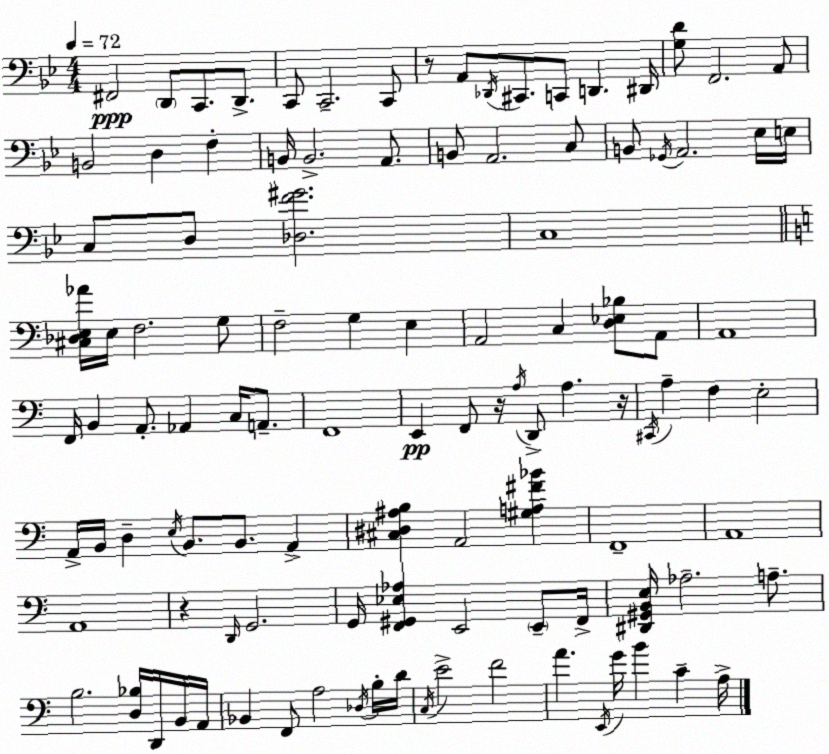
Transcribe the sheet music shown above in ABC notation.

X:1
T:
M:4/4
L:1/8
Q:1/4=72
K:Bb clef=bass
!ppp!^F,,4 D,, C,,3/2 !accent!D,,3/2 | C,, !tenuto!C,,6 C,, | z A,, {/_D,,/2} ^C,,3/2 =C,, =D,,3 ^D,,/2 | [G,D] F,,6 A,, |
=B,,4 D,2 .F,2 | =B,,/2 !accent!=B,,6 A,,3/2 | =B,, A,,6 C, | =B,, {/_G,,/2} A,,6 E,/2 =E,/2 |
C, D, [_D,F^G]6 | C,8 ||
K:C clef=bass
[^C,_D,E,_A]/2 E,/2 F,6 G, | !tenuto!F,4 G,2 E,2 | A,,4 C,2 [D,_E,_B,] A,, | A,,8 |
F,,/2 B,,2 .A,,3/2 _A,,2 C,/2 !tenuto!=A,,3/2 | F,,8 | !pp!E,,2 F,, z/2 {/A,/2} !accent!D,, A,3 z/2 | {/^C,,/2} !tenuto!A,2 F,2 .E,4 |
!accent!A,,/2 B,,/2 !tenuto!D,2 {/E,/2} B,,3/2 B,,3/2 !accent!A,,2 | [^C,^D,^A,B,]2 =A,,4 [^G,=A,^F_B]2 | !tenuto!F,,8 | A,,8 |
A,,8 | z2 {D,,/2} G,,6 | G,,/2 [F,,^G,,_E,_A,]2 =E,,4 !tenuto!=E,, !accent!F,,/2 | [^D,,^G,,B,,E,]/2 !tenuto!_A,6 !tenuto!=A,3/2 |
B,6 [D,_B,]/2 D,,/2 =B,,/2 A,,/2 | _B,,2 F,, A,4 {/_D,/2} .=B,/2 =D/2 | {/C,/2} !accent!E4 F4 | A3 {/E,,/2} G/2 B2 !tenuto!C2 !accent!A,/2 |]